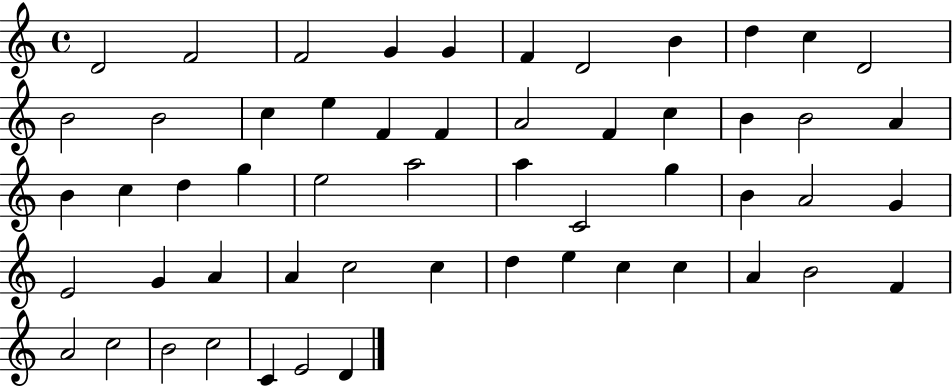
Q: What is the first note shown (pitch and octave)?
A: D4